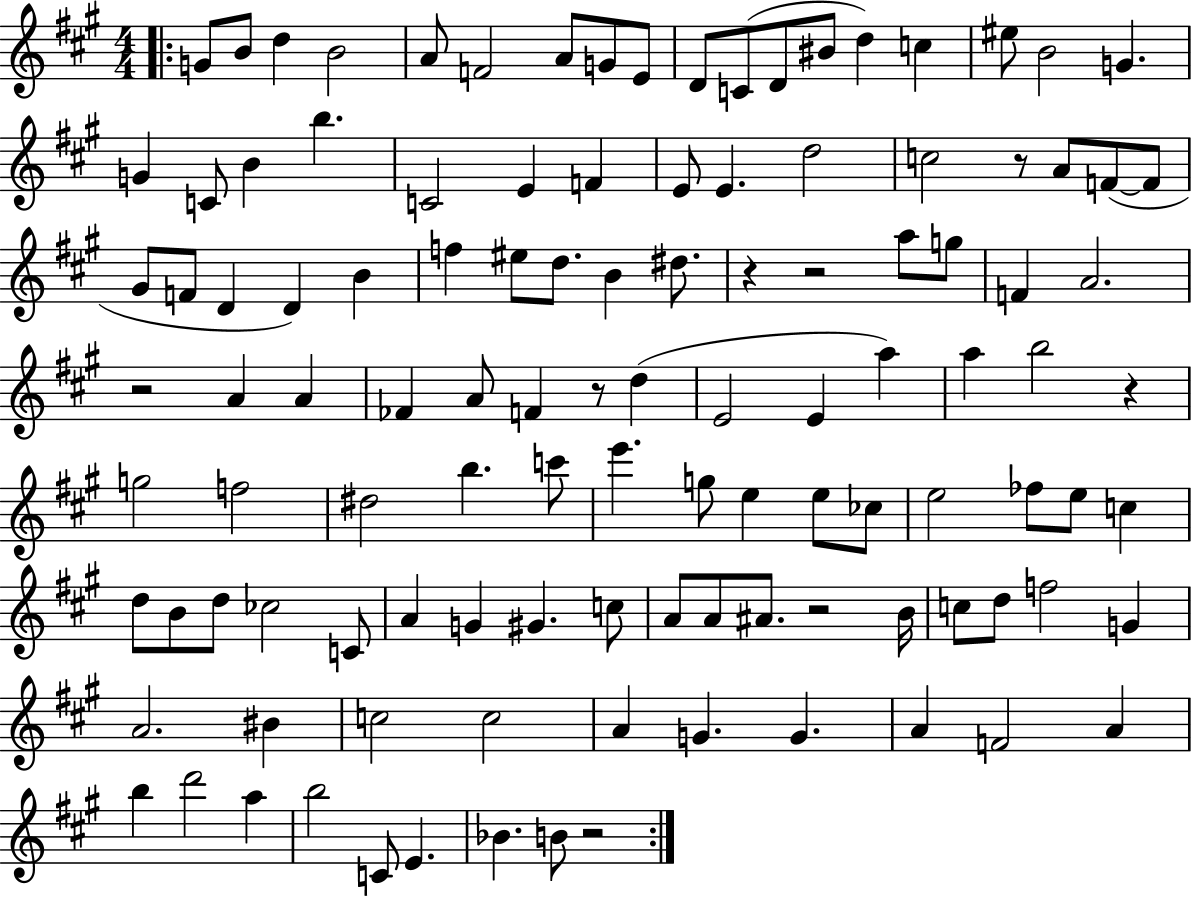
X:1
T:
M:4/4
L:1/8
K:A
|: =G B d2 B4 | A =F4 A =G E | D (=C D ^B d2) =c2 | ^e B4 =G3 |
=G2 =C B2 b3 | =C4 E2 =F2 | E E3 d4 | =c4 z A (=F- =F |
G =F D2 D2) B2 | =f2 ^e d3/2 B2 ^d3/2 | z2 z4 a =g | =F2 A6 |
z4 A2 A2 | _F2 A =F2 z (d2 | E4 E2 a2) | a2 b4 z2 |
=g4 =f4 | ^d4 b3 =c' | e'3 =g e2 e _c | e4 _f e =c2 |
d B d _c4 =C | A2 =G2 ^G3 =c | A A ^A3/2 z4 B/2 | =c d =f4 =G2 |
A6 ^B2 | =c4 =c4 | A2 =G3 =G3 | A2 =F4 A2 |
b2 d'4 a2 | b4 =C E3 | _B3 =B z4 :|